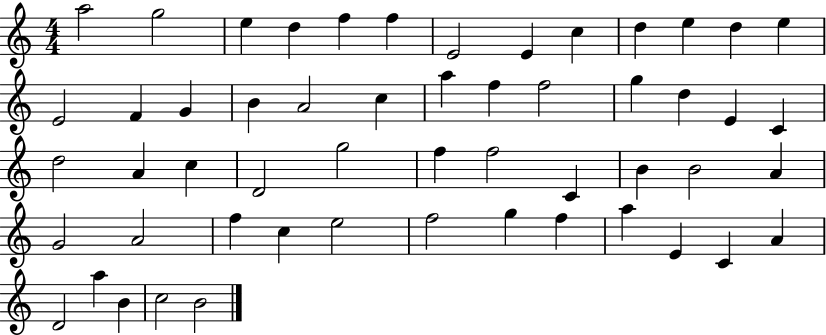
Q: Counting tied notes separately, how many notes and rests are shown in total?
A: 54